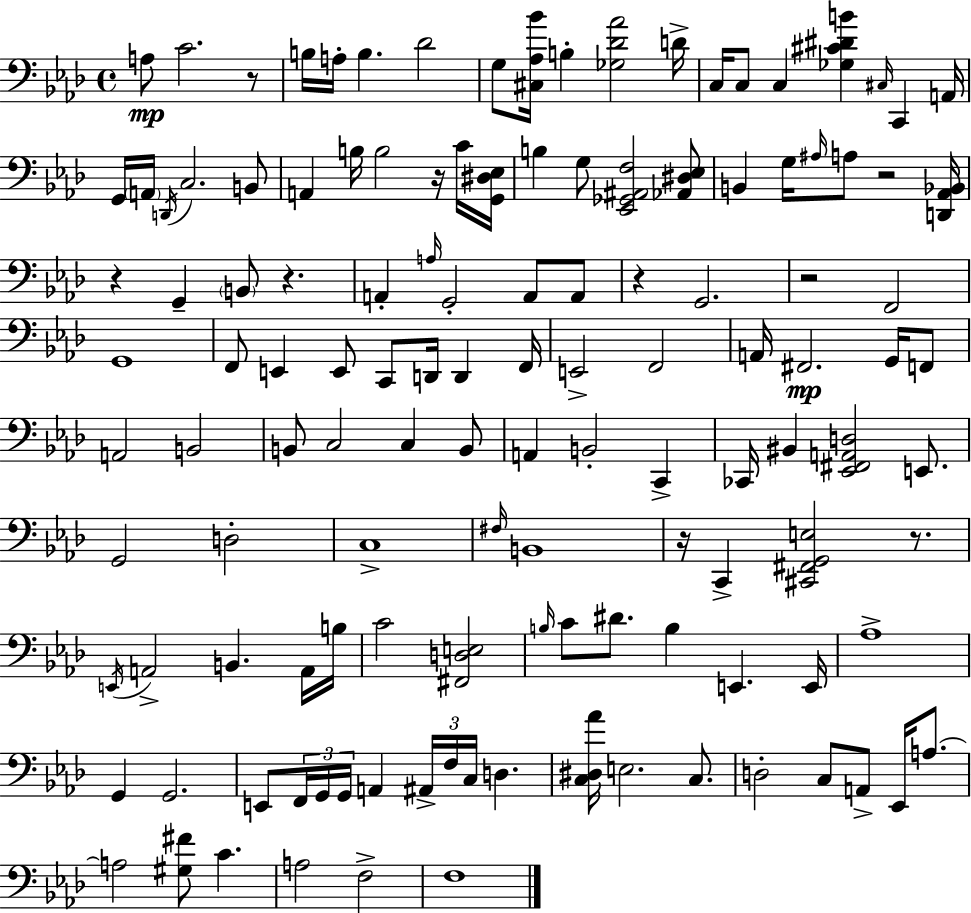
X:1
T:
M:C
L:1/8
K:Ab clef=bass
!mp!=A, C6 z | =B,/2 .=A,/2 =B,3 D4 | G, [^C,A,B]/2 .=B,2 [_G,DA]4 !accent!=D/2 | C,/2 C, C,2 [_G,^C^D=B]2 {^C,/2} =C,,2 =A,,/2 |
G,,/2 =A,,/2 {/=D,,/2} C,6 =B,, | =A,,2 =B,/2 =B,4 z/2 C/2 [G,,^D,E,]/2 | =B,2 G, [E,,_G,,^A,,F,]4 [_A,,^D,E,] | =B,,2 G,/2 {^A,/2} =A, z4 [=D,,_A,,_B,,]/2 |
z2 !tenuto!G,,2 =B,, z3 | .=A,,2 {=A,/2} .G,,4 =A,, =A,, | z2 G,,6 | z4 F,,4 |
G,,8 | F,, =E,,2 =E,, C,, =D,,/2 =D,,2 F,,/2 | !accent!=E,,4 F,,4 | =A,,/2 !mp!^F,,6 G,,/2 =F,, |
=A,,4 =B,,4 | =B,, C,4 C,2 =B,, | =A,,2 .=B,,4 !accent!C,,2 | _C,,/2 ^B,,2 [E,,^F,,=A,,=D,]4 =E,,3/2 |
G,,4 .=D,4 | !accent!C,8 | {^F,/2} =B,,8 | z/2 !accent!C,,2 [^C,,^F,,G,,=E,]4 z3/2 |
{/=E,,/2} !accent!=A,,4 =B,,3 =A,,/2 =B,/2 | C4 [^F,,=D,=E,]4 | {=B,/2} C ^D3/2 =B,2 =E,,3 =E,,/2 | !accent!A,8 |
G,,2 G,,6 | =E,, (3F,,/2 G,,/2 G,,/2 =A,,2 (3!accent!^A,,/2 F,/2 C,/2 =D,3 | [C,^D,A]/2 =E,6 C,3/2 | .=D,4 C, !accent!=A,, E,,/2 =A,3/2- |
=A,4 [^G,^F] C3 | =A,4 !accent!F,4 | F,8 |]